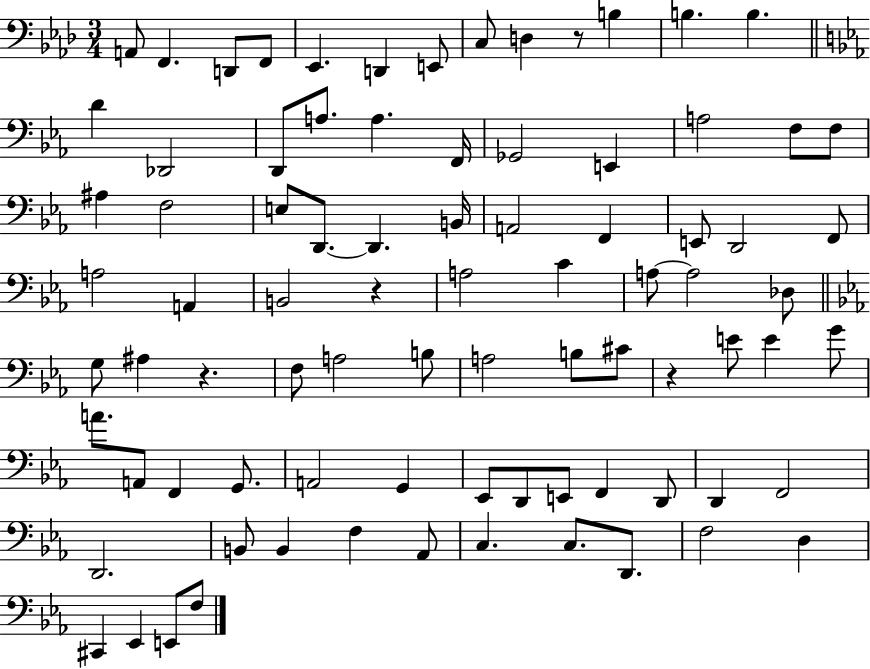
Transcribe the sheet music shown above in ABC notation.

X:1
T:
M:3/4
L:1/8
K:Ab clef=bass
=A,, F,,3 =D,, F,, | E,,3 =D,,2 =E,, | C, =D,2 z =B,2 | =B,3 =B,3 ||
K:Eb clef=bass
D2 _D,,4 | D,, =A,3/2 =A,3 F,,/2 | _G,,4 =E,,2 | =A,4 F, F, |
^A,2 F,4 | =E, D,,3/2- D,,3 =B,,/2 | =A,,4 F,,2 | =E,, D,,4 F,, |
=A,4 =A,,2 | =B,,4 z2 | =A,4 C2 | =A,- =A,4 _D, ||
K:Cm clef=bass
G, ^A,2 z3 | F, =A,4 =B, | =A,4 =B, ^C | z2 =E =E2 G |
=A3/2 =A,, F,,2 G,,3/2 | =A,,4 G,,2 | E,, D,, =E,, F,,2 D,, | D,,2 F,,4 |
D,,6 | =B,, =B,,2 F,2 A,, | C,3 C,3/2 D,,3/2 | F,4 D,2 |
^C,,2 E,,2 =E,, F, |]